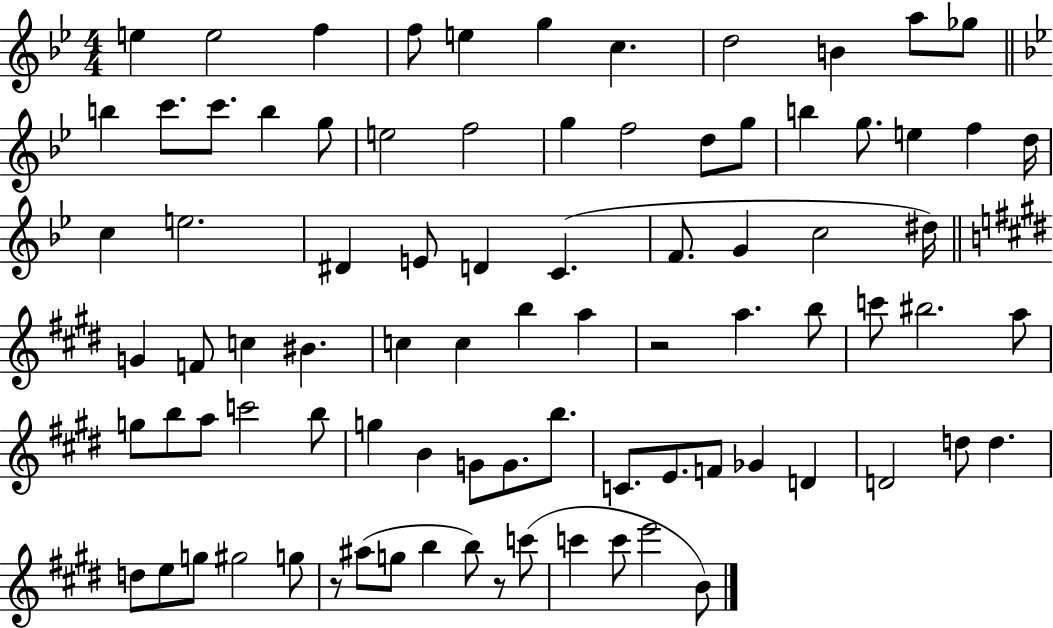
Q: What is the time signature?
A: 4/4